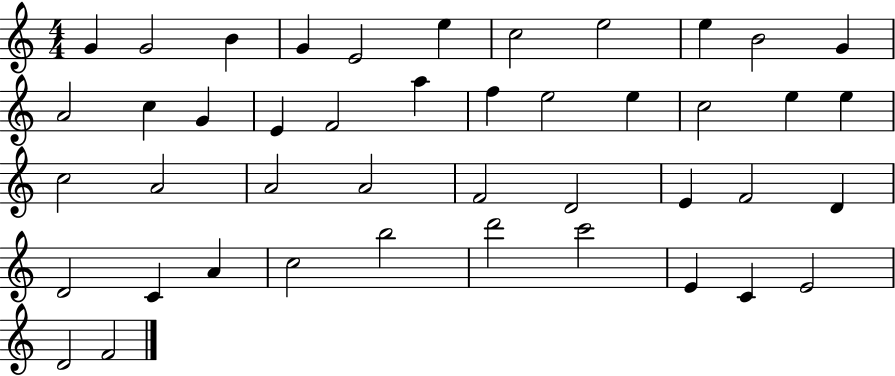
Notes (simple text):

G4/q G4/h B4/q G4/q E4/h E5/q C5/h E5/h E5/q B4/h G4/q A4/h C5/q G4/q E4/q F4/h A5/q F5/q E5/h E5/q C5/h E5/q E5/q C5/h A4/h A4/h A4/h F4/h D4/h E4/q F4/h D4/q D4/h C4/q A4/q C5/h B5/h D6/h C6/h E4/q C4/q E4/h D4/h F4/h